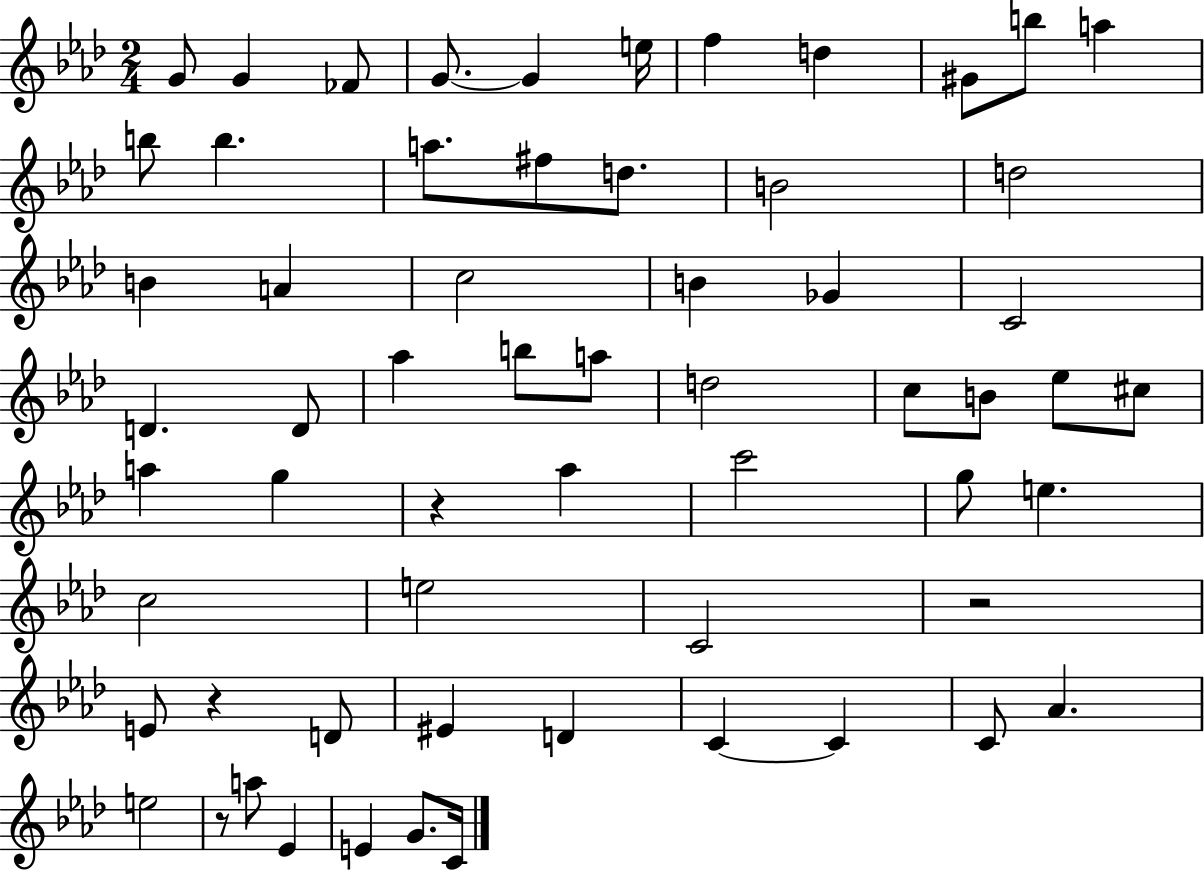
X:1
T:
M:2/4
L:1/8
K:Ab
G G2 _F | G3/2- G2 =e/2 | f2 =d2 | ^G =b =a2 |
=b =b3 | =a3/2 ^f =d3/2 | =B4 | =d4 |
=B2 =A2 | c4 | =B2 _G2 | C4 |
=D3 =D | a2 =b =a | =d4 | c =B e ^c |
=a2 g2 | z2 a2 | c'4 | g =e3 |
c4 | =e4 | C4 | z4 |
=E z2 =D | ^E2 =D2 | C2- C2 | C A3 |
=e4 | z =a E2 | =E2 G3/2 C/2 |]